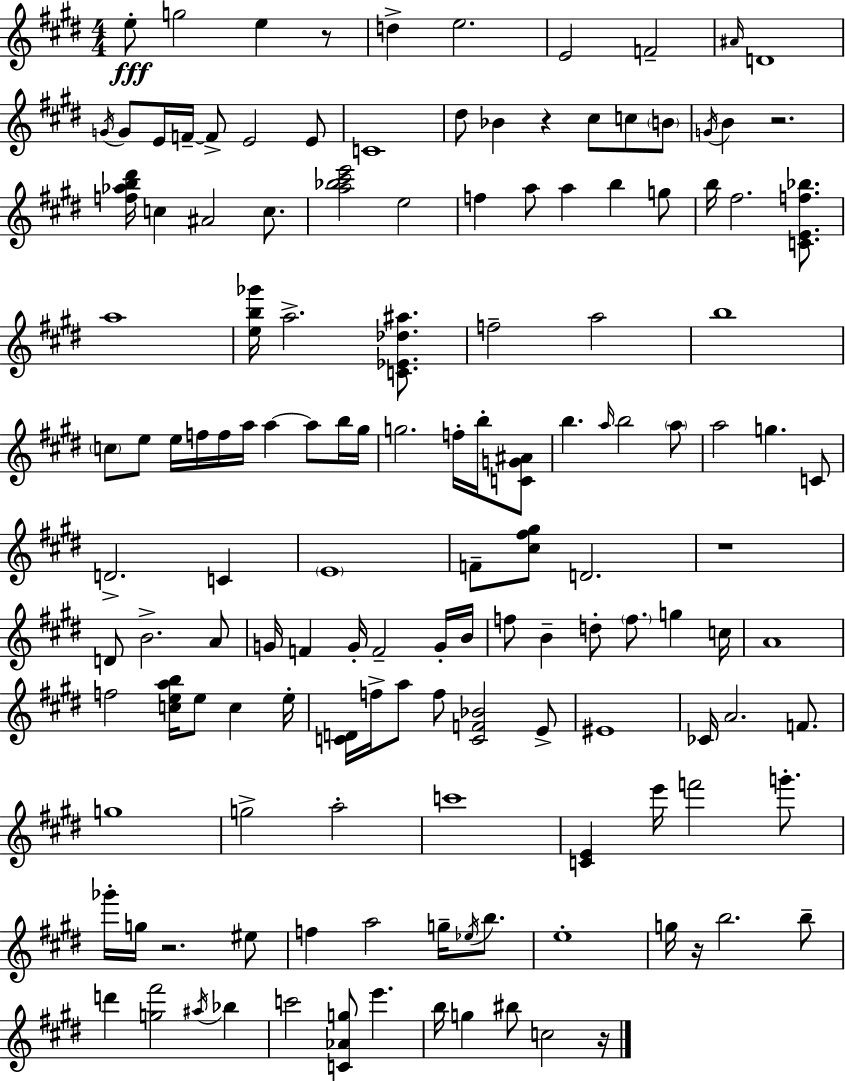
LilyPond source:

{
  \clef treble
  \numericTimeSignature
  \time 4/4
  \key e \major
  e''8-.\fff g''2 e''4 r8 | d''4-> e''2. | e'2 f'2-- | \grace { ais'16 } d'1 | \break \acciaccatura { g'16 } g'8 e'16 f'16--~ f'8-> e'2 e'8 | c'1 | dis''8 bes'4 r4 cis''8 c''8 \parenthesize b'8 | \acciaccatura { g'16 } b'4 r2. | \break <f'' aes'' b'' dis'''>16 c''4 ais'2 c''8. | <a'' bes'' cis''' e'''>2 e''2 | f''4 a''8 a''4 b''4 g''8 | b''16 fis''2. <c' e' f'' bes''>8. | \break a''1 | <e'' b'' ges'''>16 a''2.-> <c' ees' des'' ais''>8. | f''2-- a''2 | b''1 | \break \parenthesize c''8 e''8 e''16 f''16 f''16 a''16 a''4~ a''8 b''16 gis''16 | g''2. f''16-. b''16-. <c' g' ais'>8 | b''4. \grace { a''16 } b''2 \parenthesize a''8 | a''2 g''4. c'8 | \break d'2.-> c'4 | \parenthesize e'1 | f'8-- <cis'' fis'' gis''>8 d'2. | r1 | \break d'8 b'2.-> a'8 | g'16 f'4 g'16-. f'2-- g'16-. b'16 | f''8 b'4-- d''8-. \parenthesize f''8. g''4 c''16 | a'1 | \break f''2 <c'' e'' a'' b''>16 e''8 c''4 e''16-. | <c' d'>16 f''16-> a''8 f''8 <c' f' bes'>2 e'8-> | eis'1 | ces'16 a'2. f'8. | \break g''1 | g''2-> a''2-. | c'''1 | <c' e'>4 e'''16 f'''2 g'''8.-. | \break ges'''16-. g''16 r2. eis''8 | f''4 a''2 g''16-- \acciaccatura { ees''16 } b''8. | e''1-. | g''16 r16 b''2. b''8-- | \break d'''4 <g'' fis'''>2 \acciaccatura { ais''16 } bes''4 | c'''2 <c' aes' g''>8 e'''4. | b''16 g''4 bis''8 c''2 r16 | \bar "|."
}